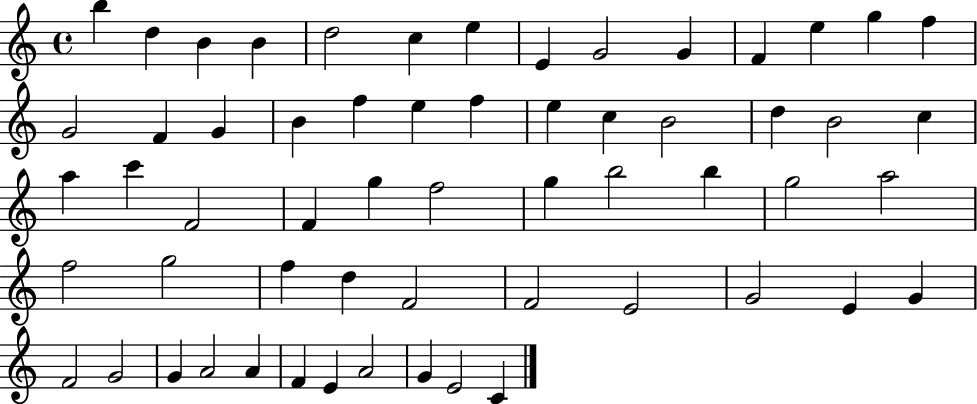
{
  \clef treble
  \time 4/4
  \defaultTimeSignature
  \key c \major
  b''4 d''4 b'4 b'4 | d''2 c''4 e''4 | e'4 g'2 g'4 | f'4 e''4 g''4 f''4 | \break g'2 f'4 g'4 | b'4 f''4 e''4 f''4 | e''4 c''4 b'2 | d''4 b'2 c''4 | \break a''4 c'''4 f'2 | f'4 g''4 f''2 | g''4 b''2 b''4 | g''2 a''2 | \break f''2 g''2 | f''4 d''4 f'2 | f'2 e'2 | g'2 e'4 g'4 | \break f'2 g'2 | g'4 a'2 a'4 | f'4 e'4 a'2 | g'4 e'2 c'4 | \break \bar "|."
}